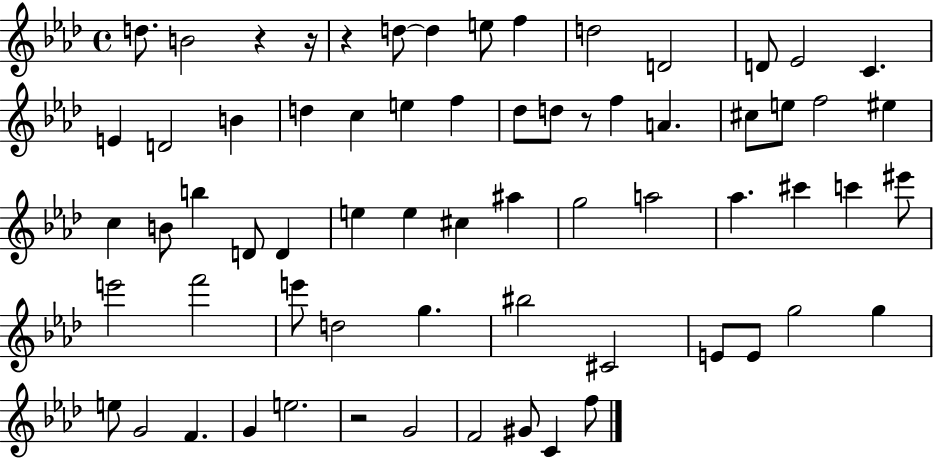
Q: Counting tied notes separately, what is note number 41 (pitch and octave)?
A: E#6